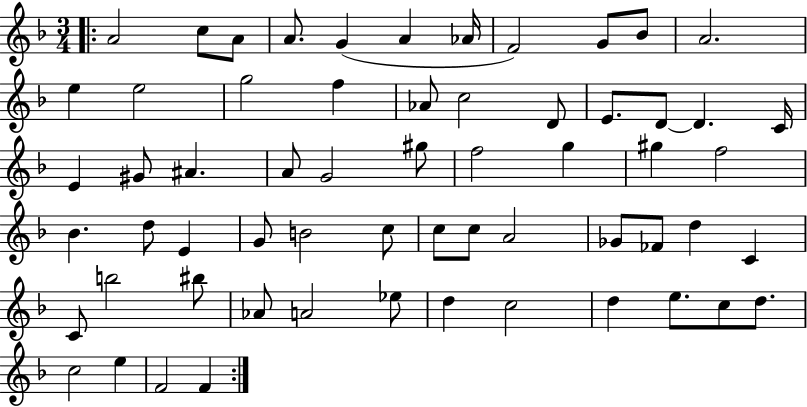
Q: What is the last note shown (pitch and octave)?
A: F4